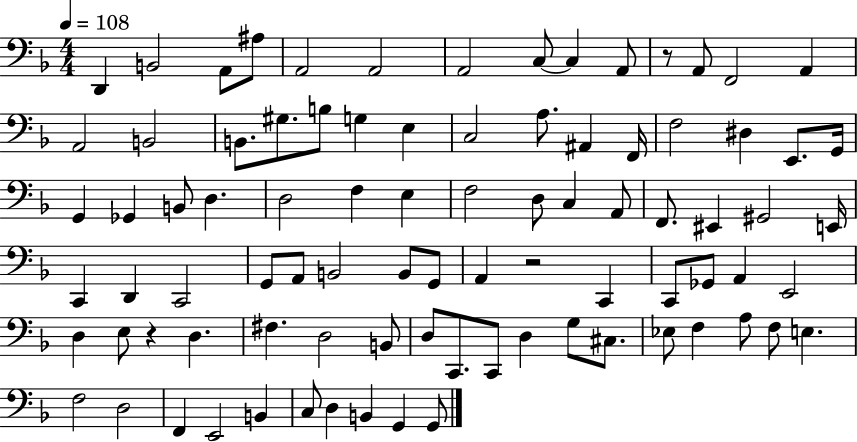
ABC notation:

X:1
T:
M:4/4
L:1/8
Q:1/4=108
K:F clef=bass
D,,2 =B,,4 A,, ^A, | A,,4 A,,4 | A,,4 C,- C,2 A,, | z A,, F,,4 A,,2 |
A,,4 =B,,4 | =B,,3/2 ^G,3/2 =B, =G,2 E,2 | C,4 A,3/2 ^A,,2 F,,/2 | F,4 ^D,2 E,,3/2 G,,/2 |
G,,2 _G,,2 =B,, D,3 | D,4 F,2 E,2 | F,4 D, C,2 A,, | F,,3/2 ^E,,2 ^G,,4 =E,,/2 |
C,,2 D,,2 C,,4 | G,, A,, =B,,4 =B,, G,, | A,,2 z4 C,,2 | C,, _G,, A,,2 E,,4 |
D,2 E, z2 D,3 | ^F,3 D,4 =B,, | D, C,,3/2 C,, D,2 G, ^C,3/2 | _E, F,2 A, F, =E,3 |
F,4 D,4 | F,,2 E,,4 =B,,2 | C, D,2 =B,,2 G,,2 G,, |]